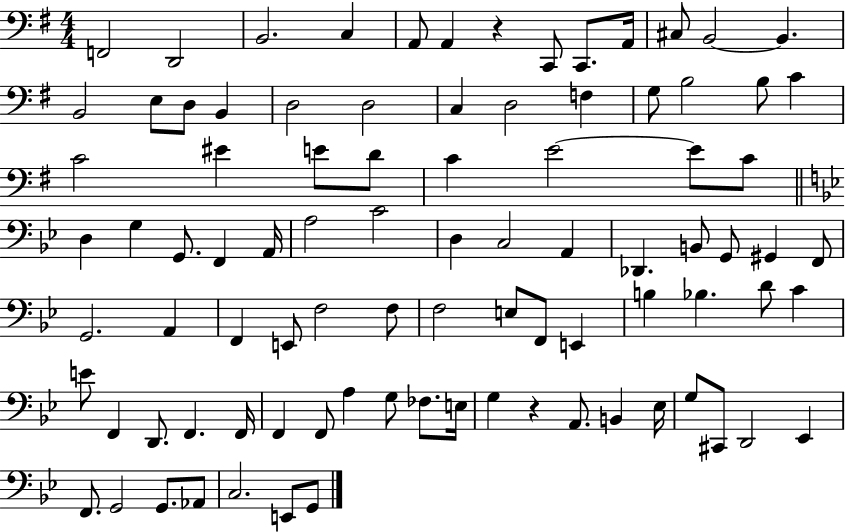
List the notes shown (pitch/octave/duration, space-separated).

F2/h D2/h B2/h. C3/q A2/e A2/q R/q C2/e C2/e. A2/s C#3/e B2/h B2/q. B2/h E3/e D3/e B2/q D3/h D3/h C3/q D3/h F3/q G3/e B3/h B3/e C4/q C4/h E#4/q E4/e D4/e C4/q E4/h E4/e C4/e D3/q G3/q G2/e. F2/q A2/s A3/h C4/h D3/q C3/h A2/q Db2/q. B2/e G2/e G#2/q F2/e G2/h. A2/q F2/q E2/e F3/h F3/e F3/h E3/e F2/e E2/q B3/q Bb3/q. D4/e C4/q E4/e F2/q D2/e. F2/q. F2/s F2/q F2/e A3/q G3/e Fb3/e. E3/s G3/q R/q A2/e. B2/q Eb3/s G3/e C#2/e D2/h Eb2/q F2/e. G2/h G2/e. Ab2/e C3/h. E2/e G2/e